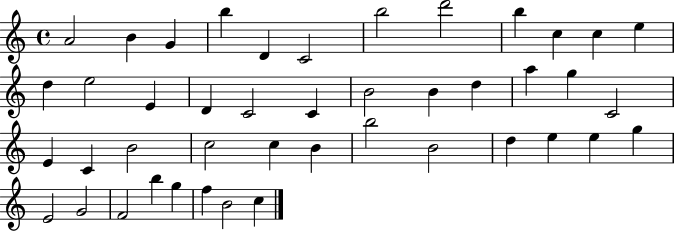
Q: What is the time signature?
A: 4/4